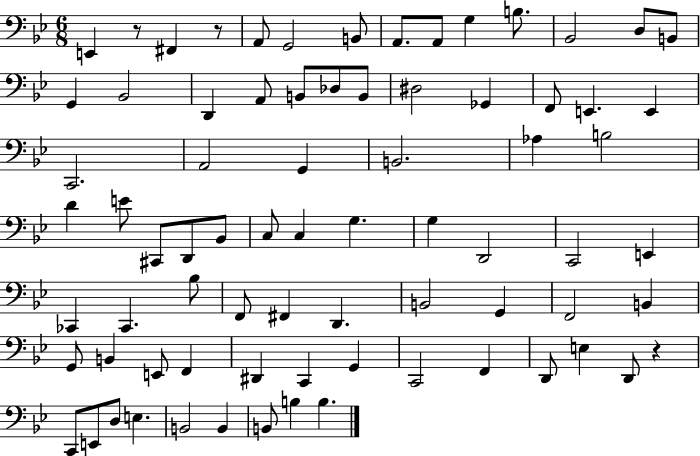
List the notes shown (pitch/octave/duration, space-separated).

E2/q R/e F#2/q R/e A2/e G2/h B2/e A2/e. A2/e G3/q B3/e. Bb2/h D3/e B2/e G2/q Bb2/h D2/q A2/e B2/e Db3/e B2/e D#3/h Gb2/q F2/e E2/q. E2/q C2/h. A2/h G2/q B2/h. Ab3/q B3/h D4/q E4/e C#2/e D2/e Bb2/e C3/e C3/q G3/q. G3/q D2/h C2/h E2/q Cb2/q Cb2/q. Bb3/e F2/e F#2/q D2/q. B2/h G2/q F2/h B2/q G2/e B2/q E2/e F2/q D#2/q C2/q G2/q C2/h F2/q D2/e E3/q D2/e R/q C2/e E2/e D3/e E3/q. B2/h B2/q B2/e B3/q B3/q.